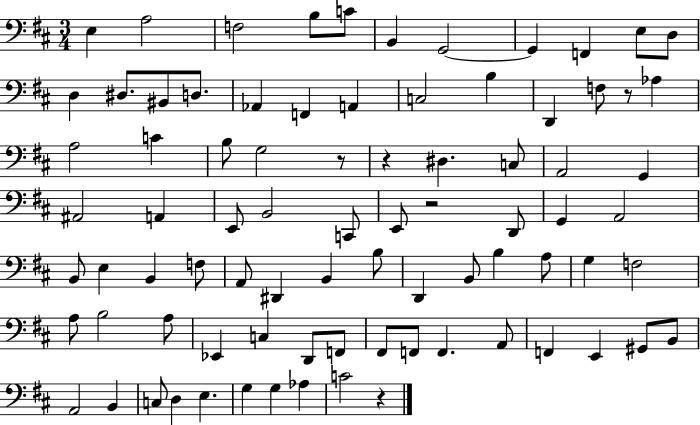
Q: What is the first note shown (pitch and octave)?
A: E3